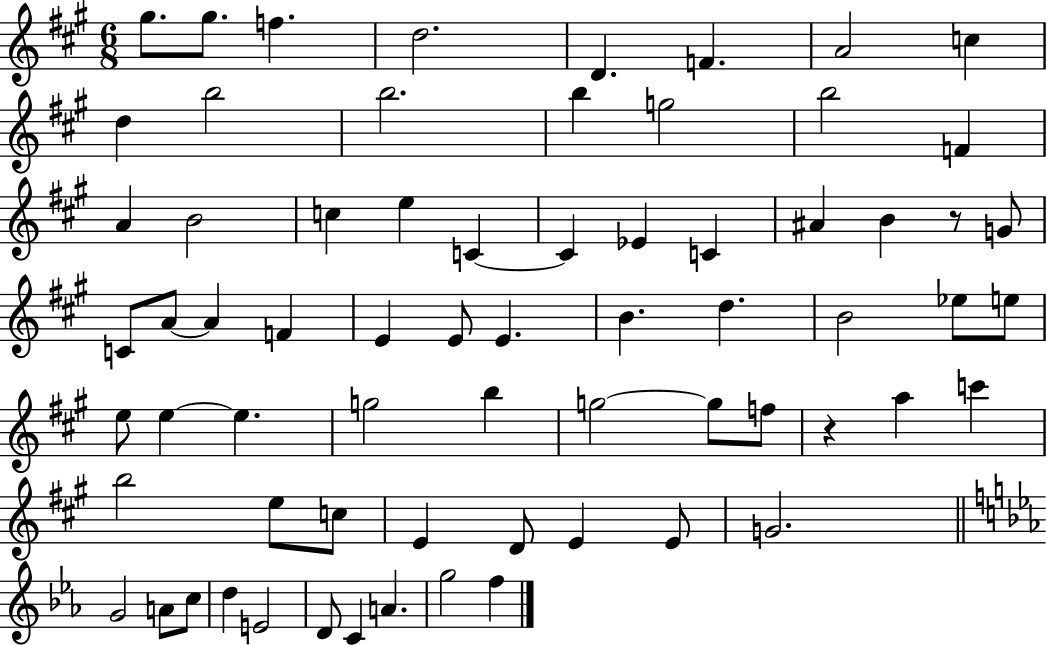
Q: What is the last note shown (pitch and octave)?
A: F5